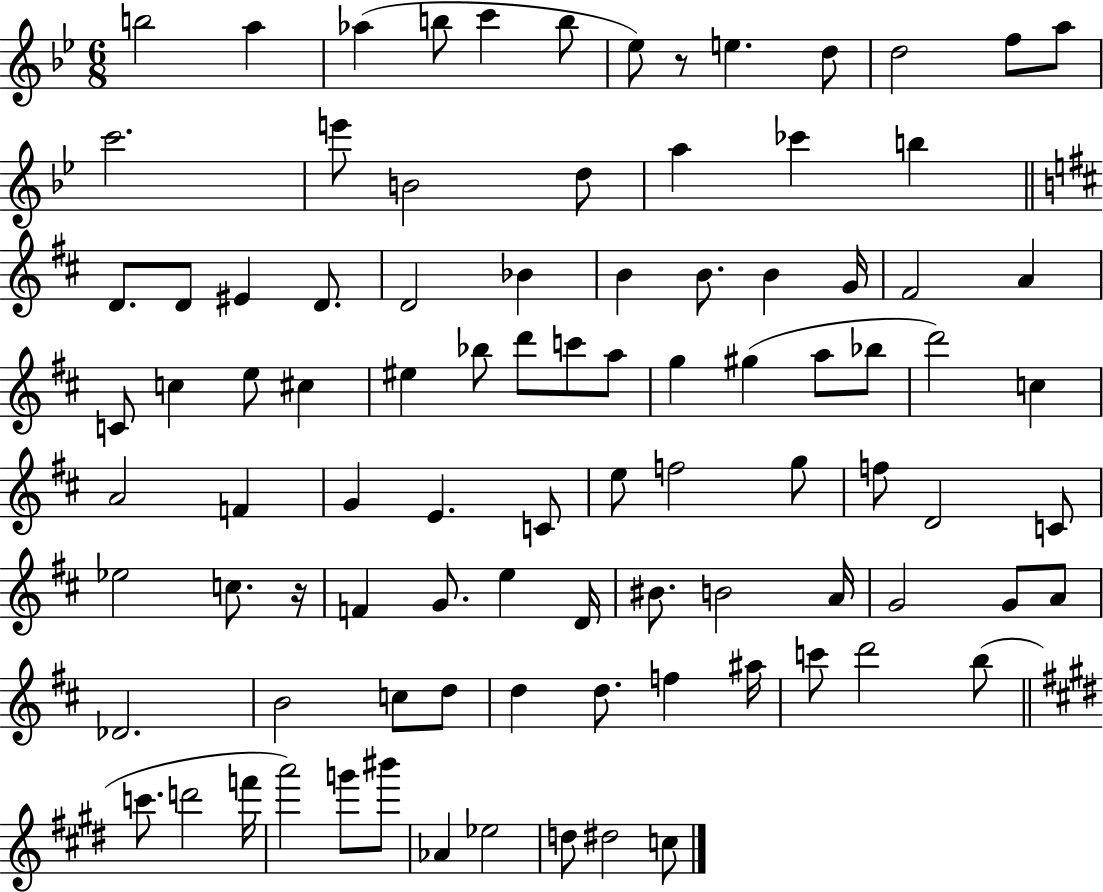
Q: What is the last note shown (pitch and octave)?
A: C5